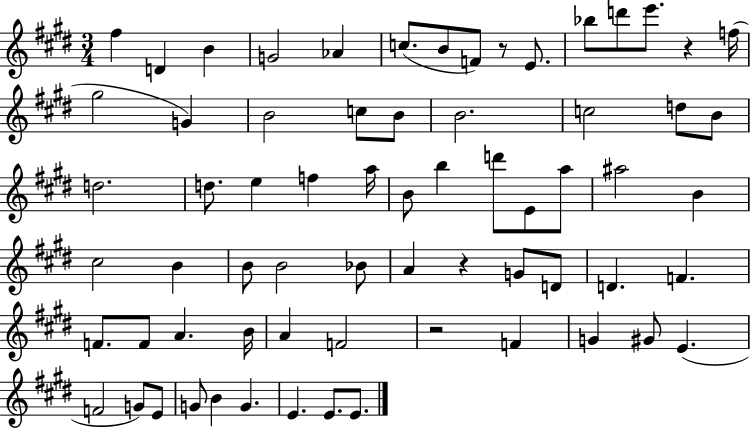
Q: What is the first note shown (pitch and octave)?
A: F#5